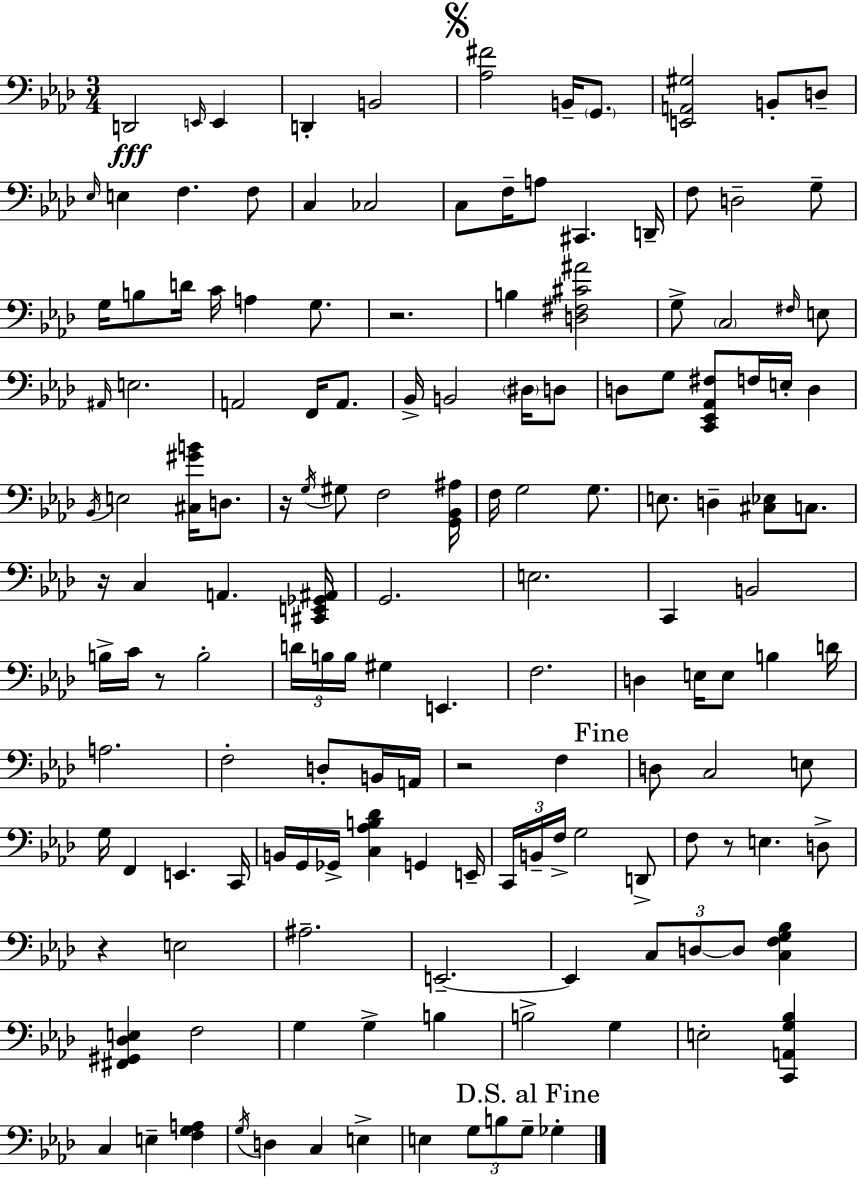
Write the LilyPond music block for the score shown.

{
  \clef bass
  \numericTimeSignature
  \time 3/4
  \key aes \major
  d,2\fff \grace { e,16 } e,4 | d,4-. b,2 | \mark \markup { \musicglyph "scripts.segno" } <aes fis'>2 b,16-- \parenthesize g,8. | <e, a, gis>2 b,8-. d8-- | \break \grace { ees16 } e4 f4. f8 | c4 ces2 | c8 f16-- a8 cis,4. d,16-- | f8 d2-- g8-- | \break g16 b8 d'16 c'16 a4 g8. | r2. | b4 <d fis cis' ais'>2 | g8-> \parenthesize c2 \grace { fis16 } e8 | \break \grace { ais,16 } e2. | a,2 f,16 a,8. | bes,16-> b,2 \parenthesize dis16 d8 | d8 g8 <c, ees, aes, fis>8 f16 e16-. d4 | \break \acciaccatura { bes,16 } e2 <cis gis' b'>16 d8. | r16 \acciaccatura { g16 } gis8 f2 <g, bes, ais>16 | f16 g2 g8. | e8. d4-- <cis ees>8 c8. | \break r16 c4 a,4. <cis, e, ges, ais,>16 | g,2. | e2. | c,4 b,2 | \break b16-> c'16 r8 b2-. | \tuplet 3/2 { d'16 b16 b16 } gis4 e,4. | f2. | d4 e16 e8 b4 d'16 | \break a2. | f2-. d8-. b,16 a,16 | r2 f4 | \once \override Score.RehearsalMark.break-visibility = #begin-of-line-invisible \once \override Score.RehearsalMark.self-alignment-X = #RIGHT \mark "Fine" d8 c2 e8 | \break g16 f,4 e,4. c,16 | b,16 g,16 ges,16-> <c aes b des'>4 g,4 e,16-- | \tuplet 3/2 { c,16 b,16-- f16-> } g2 d,8-> | f8 r8 e4. d8-> | \break r4 e2 | ais2.-- | e,2.--~ | e,4 \tuplet 3/2 { c8 d8~ d8 } <c f g bes>4 | \break <fis, gis, des e>4 f2 | g4 g4-> b4 | b2-> g4 | e2-. <c, a, g bes>4 | \break c4 e4-- <f g a>4 | \acciaccatura { g16 } d4 c4 e4-> | e4 \tuplet 3/2 { g8 b8 g8-- } ges4-. | \once \override Score.RehearsalMark.break-visibility = #begin-of-line-invisible \once \override Score.RehearsalMark.self-alignment-X = #RIGHT \mark "D.S. al Fine" \bar "|."
}